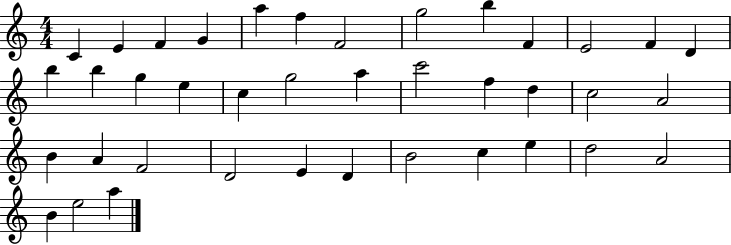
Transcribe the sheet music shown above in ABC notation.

X:1
T:
M:4/4
L:1/8
K:C
C2 E2 F2 G2 | a2 f2 F4 | g4 b2 F2 | E4 F2 D2 |
b2 b2 g2 e2 | c2 g4 a2 | c'4 f2 d2 | c4 A4 |
B2 A2 F4 | D4 E2 D2 | B4 c2 e2 | d4 A4 |
B2 e4 a2 |]